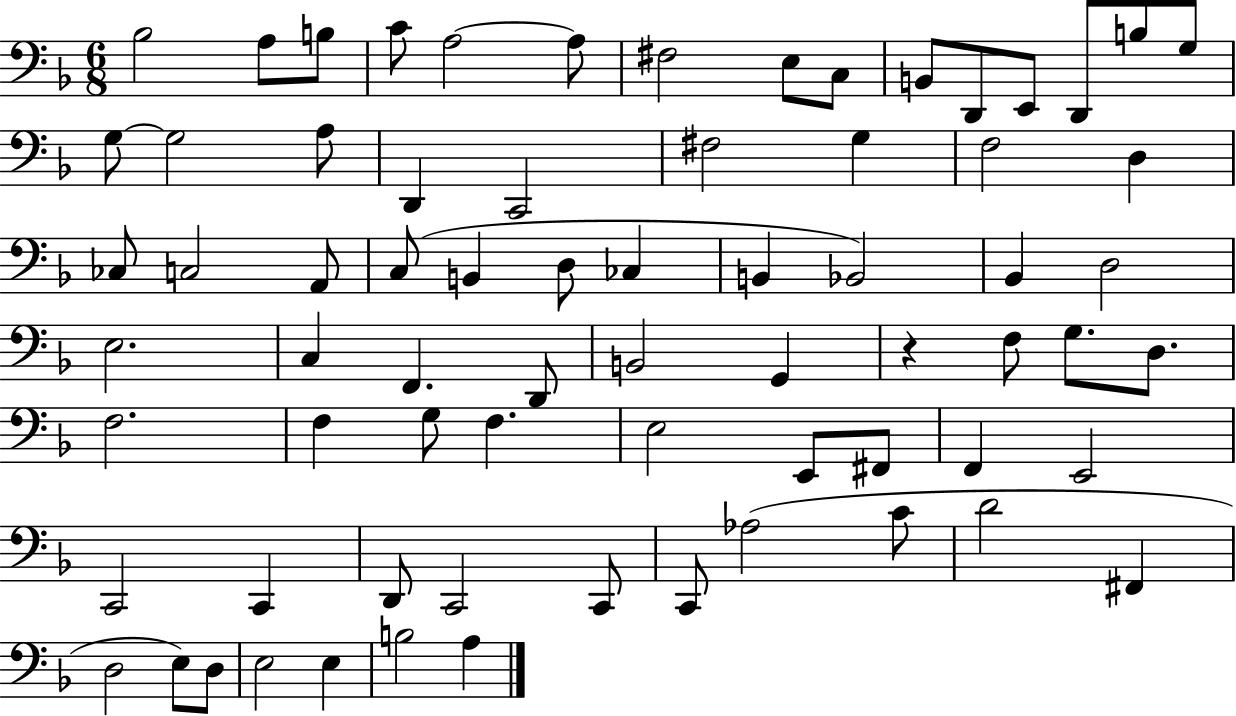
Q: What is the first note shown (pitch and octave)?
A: Bb3